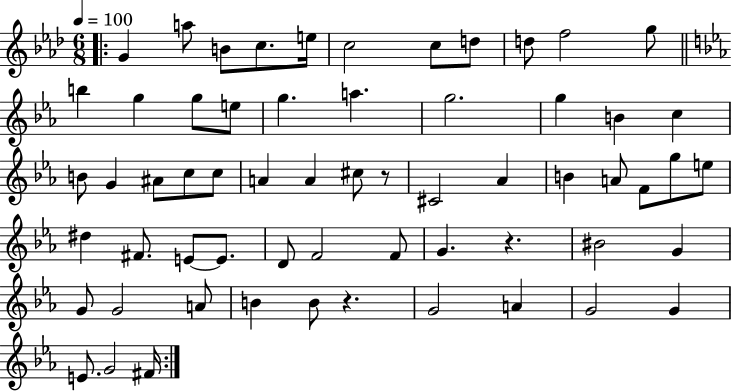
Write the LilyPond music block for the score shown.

{
  \clef treble
  \numericTimeSignature
  \time 6/8
  \key aes \major
  \tempo 4 = 100
  \repeat volta 2 { \bar ".|:" g'4 a''8 b'8 c''8. e''16 | c''2 c''8 d''8 | d''8 f''2 g''8 | \bar "||" \break \key c \minor b''4 g''4 g''8 e''8 | g''4. a''4. | g''2. | g''4 b'4 c''4 | \break b'8 g'4 ais'8 c''8 c''8 | a'4 a'4 cis''8 r8 | cis'2 aes'4 | b'4 a'8 f'8 g''8 e''8 | \break dis''4 fis'8. e'8~ e'8. | d'8 f'2 f'8 | g'4. r4. | bis'2 g'4 | \break g'8 g'2 a'8 | b'4 b'8 r4. | g'2 a'4 | g'2 g'4 | \break e'8. g'2 fis'16 | }
}